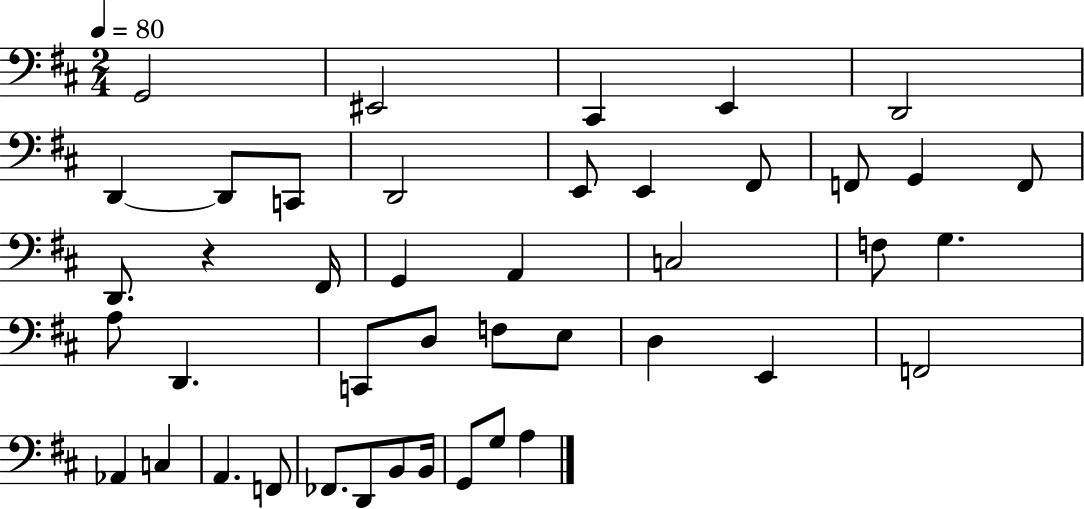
G2/h E#2/h C#2/q E2/q D2/h D2/q D2/e C2/e D2/h E2/e E2/q F#2/e F2/e G2/q F2/e D2/e. R/q F#2/s G2/q A2/q C3/h F3/e G3/q. A3/e D2/q. C2/e D3/e F3/e E3/e D3/q E2/q F2/h Ab2/q C3/q A2/q. F2/e Fb2/e. D2/e B2/e B2/s G2/e G3/e A3/q